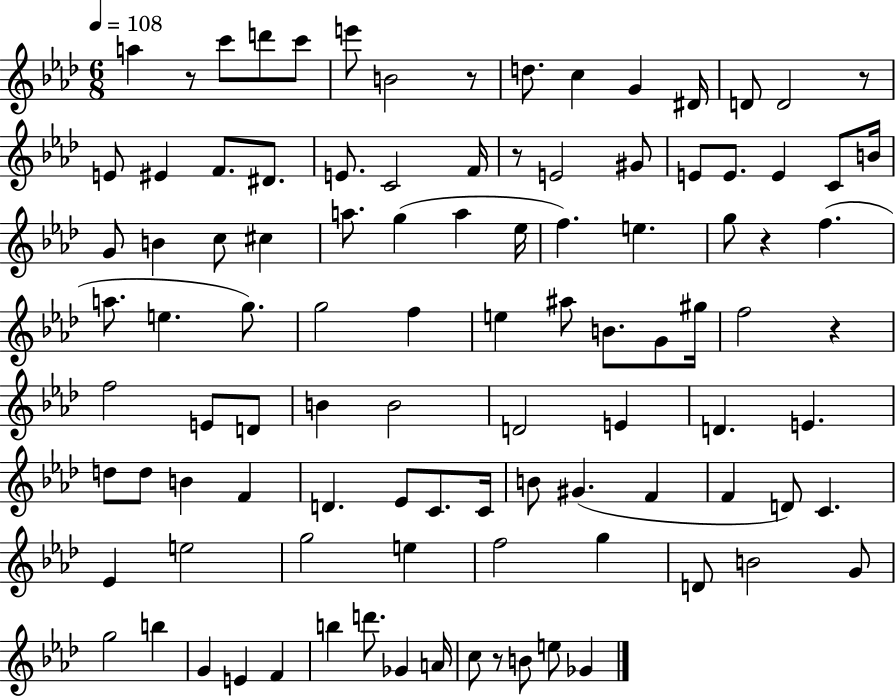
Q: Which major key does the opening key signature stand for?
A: Ab major